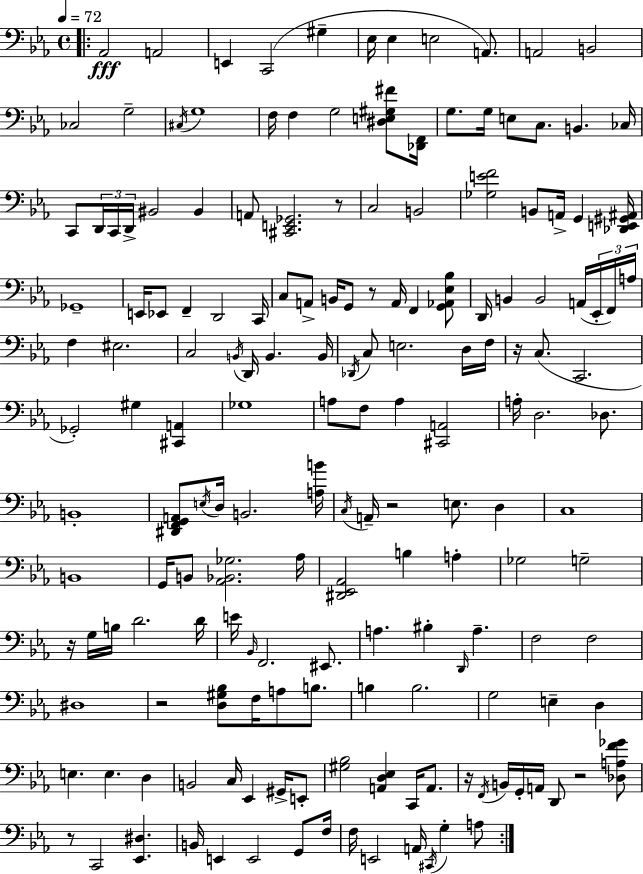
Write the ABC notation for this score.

X:1
T:
M:C
L:1/8
Q:1/4=72
K:Cm clef=bass
|: !fff!A,,4 =A,,4 | =E,,2 (C,,4 !tenuto!^G,2 | E,/2 E,2 =E,4 =A,,3/2) | =A,,4 =B,,4 |
_C,4 !tenuto!G,4 | {/^C,/2} G,8 | F,/2 F,2 G,4 [^D,=E,^G,^F] [_D,,=F,,]/2 | G,3/2 G,/2 =E, C,3/2 =B,,3 _C,/2 |
C,, (3D,,/2 C,,/2 !accent!D,,/2 ^B,,4 ^B,,2 | =A,, [^C,,=E,,_G,,]6 z | C,4 =B,,4 | [_G,=EF]4 =B,, !accent!=A,,/2 =G,,2 [_D,,=E,,^G,,^A,,]/2 |
!tenuto!_G,,8 | =E,,/2 _E,, !tenuto!F,,2 D,,4 C,,/2 | C, !accent!=A,, =B,,/2 G,, z =A,,/2 F,,2 [G,,_A,,E,_B,] | D,,/2 =B,,2 =B,,4 (=A,,/2 (3.E,,/2 F,,/2) =A,/2 |
F,2 ^E,6 | C,4 {/=B,,/2} D,,/2 =B,,3 =B,,/2 | {/_D,,/2} C, =E,6 =D,/2 F,/2 | z/2 (C,3/2 C,,6 |
._G,,4) ^G,2 [^C,,=A,,]2 | _G,8 | =A, F, =A,2 [^C,,=A,,]4 | .=A,/2 D,6 _D,3/2 |
.=B,,8 | [^D,,F,,G,,=A,,] {/=E,/2} =D,/2 =B,,6 [=A,=B]/2 | {/C,/2} !tenuto!=A,,/2 z4 =E,3/2 D,2 | C,8 |
=B,,8 | G,,/2 =B,, [A,,_B,,_G,]6 A,/2 | [^D,,E,,A,,]4 =B,2 .=A,2 | _G,4 !tenuto!=G,4 |
z/2 G,/2 =B,/2 D6 D/2 | =E/2 {B,,/2} F,,6 ^E,,3/2 | =A,3 .^B,2 {D,,/2} !tenuto!=A,3 | F,4 F,4 |
^D,8 | z4 [D,^G,B,] F,/2 =A, =B,3/2 | =B,2 =B,6 | G,4 !tenuto!=E,2 D,2 |
=E,3 =E,3 D,2 | =B,,4 C,/2 E,,2 !accent!^G,,/2 .=E,, | [^G,B,]4 [=A,,D,E,]2 C,,/2 =A,,3/2 | z/2 {/F,,/2} =B,,/2 .G,,/2 =A,,/2 D,, z4 [_D,=A,F_G] |
z C,,4 [E,,^D,]3 | =B,,/2 =E,,2 =E,,4 G,, F,/2 | F,/2 =E,,4 =A,,/2 {/^C,,/2} .G,2 =A, :|